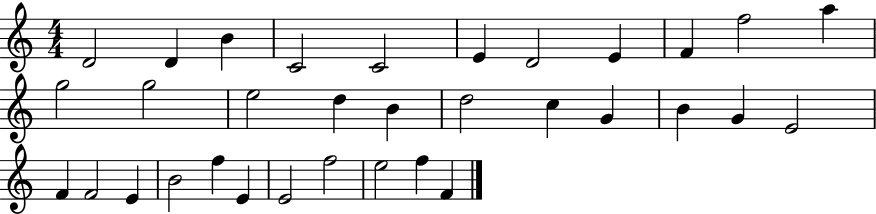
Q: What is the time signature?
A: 4/4